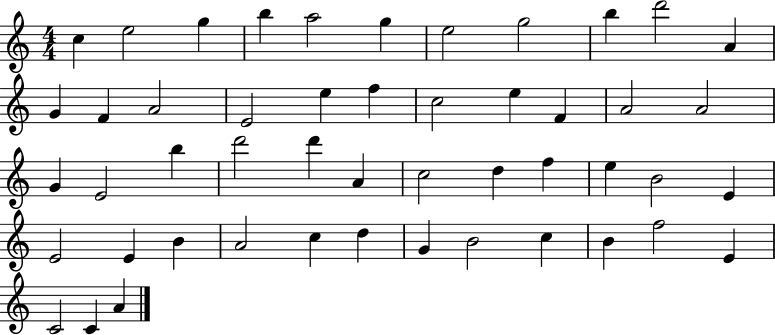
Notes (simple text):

C5/q E5/h G5/q B5/q A5/h G5/q E5/h G5/h B5/q D6/h A4/q G4/q F4/q A4/h E4/h E5/q F5/q C5/h E5/q F4/q A4/h A4/h G4/q E4/h B5/q D6/h D6/q A4/q C5/h D5/q F5/q E5/q B4/h E4/q E4/h E4/q B4/q A4/h C5/q D5/q G4/q B4/h C5/q B4/q F5/h E4/q C4/h C4/q A4/q